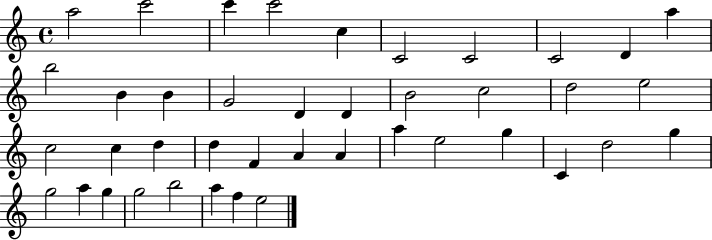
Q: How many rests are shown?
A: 0